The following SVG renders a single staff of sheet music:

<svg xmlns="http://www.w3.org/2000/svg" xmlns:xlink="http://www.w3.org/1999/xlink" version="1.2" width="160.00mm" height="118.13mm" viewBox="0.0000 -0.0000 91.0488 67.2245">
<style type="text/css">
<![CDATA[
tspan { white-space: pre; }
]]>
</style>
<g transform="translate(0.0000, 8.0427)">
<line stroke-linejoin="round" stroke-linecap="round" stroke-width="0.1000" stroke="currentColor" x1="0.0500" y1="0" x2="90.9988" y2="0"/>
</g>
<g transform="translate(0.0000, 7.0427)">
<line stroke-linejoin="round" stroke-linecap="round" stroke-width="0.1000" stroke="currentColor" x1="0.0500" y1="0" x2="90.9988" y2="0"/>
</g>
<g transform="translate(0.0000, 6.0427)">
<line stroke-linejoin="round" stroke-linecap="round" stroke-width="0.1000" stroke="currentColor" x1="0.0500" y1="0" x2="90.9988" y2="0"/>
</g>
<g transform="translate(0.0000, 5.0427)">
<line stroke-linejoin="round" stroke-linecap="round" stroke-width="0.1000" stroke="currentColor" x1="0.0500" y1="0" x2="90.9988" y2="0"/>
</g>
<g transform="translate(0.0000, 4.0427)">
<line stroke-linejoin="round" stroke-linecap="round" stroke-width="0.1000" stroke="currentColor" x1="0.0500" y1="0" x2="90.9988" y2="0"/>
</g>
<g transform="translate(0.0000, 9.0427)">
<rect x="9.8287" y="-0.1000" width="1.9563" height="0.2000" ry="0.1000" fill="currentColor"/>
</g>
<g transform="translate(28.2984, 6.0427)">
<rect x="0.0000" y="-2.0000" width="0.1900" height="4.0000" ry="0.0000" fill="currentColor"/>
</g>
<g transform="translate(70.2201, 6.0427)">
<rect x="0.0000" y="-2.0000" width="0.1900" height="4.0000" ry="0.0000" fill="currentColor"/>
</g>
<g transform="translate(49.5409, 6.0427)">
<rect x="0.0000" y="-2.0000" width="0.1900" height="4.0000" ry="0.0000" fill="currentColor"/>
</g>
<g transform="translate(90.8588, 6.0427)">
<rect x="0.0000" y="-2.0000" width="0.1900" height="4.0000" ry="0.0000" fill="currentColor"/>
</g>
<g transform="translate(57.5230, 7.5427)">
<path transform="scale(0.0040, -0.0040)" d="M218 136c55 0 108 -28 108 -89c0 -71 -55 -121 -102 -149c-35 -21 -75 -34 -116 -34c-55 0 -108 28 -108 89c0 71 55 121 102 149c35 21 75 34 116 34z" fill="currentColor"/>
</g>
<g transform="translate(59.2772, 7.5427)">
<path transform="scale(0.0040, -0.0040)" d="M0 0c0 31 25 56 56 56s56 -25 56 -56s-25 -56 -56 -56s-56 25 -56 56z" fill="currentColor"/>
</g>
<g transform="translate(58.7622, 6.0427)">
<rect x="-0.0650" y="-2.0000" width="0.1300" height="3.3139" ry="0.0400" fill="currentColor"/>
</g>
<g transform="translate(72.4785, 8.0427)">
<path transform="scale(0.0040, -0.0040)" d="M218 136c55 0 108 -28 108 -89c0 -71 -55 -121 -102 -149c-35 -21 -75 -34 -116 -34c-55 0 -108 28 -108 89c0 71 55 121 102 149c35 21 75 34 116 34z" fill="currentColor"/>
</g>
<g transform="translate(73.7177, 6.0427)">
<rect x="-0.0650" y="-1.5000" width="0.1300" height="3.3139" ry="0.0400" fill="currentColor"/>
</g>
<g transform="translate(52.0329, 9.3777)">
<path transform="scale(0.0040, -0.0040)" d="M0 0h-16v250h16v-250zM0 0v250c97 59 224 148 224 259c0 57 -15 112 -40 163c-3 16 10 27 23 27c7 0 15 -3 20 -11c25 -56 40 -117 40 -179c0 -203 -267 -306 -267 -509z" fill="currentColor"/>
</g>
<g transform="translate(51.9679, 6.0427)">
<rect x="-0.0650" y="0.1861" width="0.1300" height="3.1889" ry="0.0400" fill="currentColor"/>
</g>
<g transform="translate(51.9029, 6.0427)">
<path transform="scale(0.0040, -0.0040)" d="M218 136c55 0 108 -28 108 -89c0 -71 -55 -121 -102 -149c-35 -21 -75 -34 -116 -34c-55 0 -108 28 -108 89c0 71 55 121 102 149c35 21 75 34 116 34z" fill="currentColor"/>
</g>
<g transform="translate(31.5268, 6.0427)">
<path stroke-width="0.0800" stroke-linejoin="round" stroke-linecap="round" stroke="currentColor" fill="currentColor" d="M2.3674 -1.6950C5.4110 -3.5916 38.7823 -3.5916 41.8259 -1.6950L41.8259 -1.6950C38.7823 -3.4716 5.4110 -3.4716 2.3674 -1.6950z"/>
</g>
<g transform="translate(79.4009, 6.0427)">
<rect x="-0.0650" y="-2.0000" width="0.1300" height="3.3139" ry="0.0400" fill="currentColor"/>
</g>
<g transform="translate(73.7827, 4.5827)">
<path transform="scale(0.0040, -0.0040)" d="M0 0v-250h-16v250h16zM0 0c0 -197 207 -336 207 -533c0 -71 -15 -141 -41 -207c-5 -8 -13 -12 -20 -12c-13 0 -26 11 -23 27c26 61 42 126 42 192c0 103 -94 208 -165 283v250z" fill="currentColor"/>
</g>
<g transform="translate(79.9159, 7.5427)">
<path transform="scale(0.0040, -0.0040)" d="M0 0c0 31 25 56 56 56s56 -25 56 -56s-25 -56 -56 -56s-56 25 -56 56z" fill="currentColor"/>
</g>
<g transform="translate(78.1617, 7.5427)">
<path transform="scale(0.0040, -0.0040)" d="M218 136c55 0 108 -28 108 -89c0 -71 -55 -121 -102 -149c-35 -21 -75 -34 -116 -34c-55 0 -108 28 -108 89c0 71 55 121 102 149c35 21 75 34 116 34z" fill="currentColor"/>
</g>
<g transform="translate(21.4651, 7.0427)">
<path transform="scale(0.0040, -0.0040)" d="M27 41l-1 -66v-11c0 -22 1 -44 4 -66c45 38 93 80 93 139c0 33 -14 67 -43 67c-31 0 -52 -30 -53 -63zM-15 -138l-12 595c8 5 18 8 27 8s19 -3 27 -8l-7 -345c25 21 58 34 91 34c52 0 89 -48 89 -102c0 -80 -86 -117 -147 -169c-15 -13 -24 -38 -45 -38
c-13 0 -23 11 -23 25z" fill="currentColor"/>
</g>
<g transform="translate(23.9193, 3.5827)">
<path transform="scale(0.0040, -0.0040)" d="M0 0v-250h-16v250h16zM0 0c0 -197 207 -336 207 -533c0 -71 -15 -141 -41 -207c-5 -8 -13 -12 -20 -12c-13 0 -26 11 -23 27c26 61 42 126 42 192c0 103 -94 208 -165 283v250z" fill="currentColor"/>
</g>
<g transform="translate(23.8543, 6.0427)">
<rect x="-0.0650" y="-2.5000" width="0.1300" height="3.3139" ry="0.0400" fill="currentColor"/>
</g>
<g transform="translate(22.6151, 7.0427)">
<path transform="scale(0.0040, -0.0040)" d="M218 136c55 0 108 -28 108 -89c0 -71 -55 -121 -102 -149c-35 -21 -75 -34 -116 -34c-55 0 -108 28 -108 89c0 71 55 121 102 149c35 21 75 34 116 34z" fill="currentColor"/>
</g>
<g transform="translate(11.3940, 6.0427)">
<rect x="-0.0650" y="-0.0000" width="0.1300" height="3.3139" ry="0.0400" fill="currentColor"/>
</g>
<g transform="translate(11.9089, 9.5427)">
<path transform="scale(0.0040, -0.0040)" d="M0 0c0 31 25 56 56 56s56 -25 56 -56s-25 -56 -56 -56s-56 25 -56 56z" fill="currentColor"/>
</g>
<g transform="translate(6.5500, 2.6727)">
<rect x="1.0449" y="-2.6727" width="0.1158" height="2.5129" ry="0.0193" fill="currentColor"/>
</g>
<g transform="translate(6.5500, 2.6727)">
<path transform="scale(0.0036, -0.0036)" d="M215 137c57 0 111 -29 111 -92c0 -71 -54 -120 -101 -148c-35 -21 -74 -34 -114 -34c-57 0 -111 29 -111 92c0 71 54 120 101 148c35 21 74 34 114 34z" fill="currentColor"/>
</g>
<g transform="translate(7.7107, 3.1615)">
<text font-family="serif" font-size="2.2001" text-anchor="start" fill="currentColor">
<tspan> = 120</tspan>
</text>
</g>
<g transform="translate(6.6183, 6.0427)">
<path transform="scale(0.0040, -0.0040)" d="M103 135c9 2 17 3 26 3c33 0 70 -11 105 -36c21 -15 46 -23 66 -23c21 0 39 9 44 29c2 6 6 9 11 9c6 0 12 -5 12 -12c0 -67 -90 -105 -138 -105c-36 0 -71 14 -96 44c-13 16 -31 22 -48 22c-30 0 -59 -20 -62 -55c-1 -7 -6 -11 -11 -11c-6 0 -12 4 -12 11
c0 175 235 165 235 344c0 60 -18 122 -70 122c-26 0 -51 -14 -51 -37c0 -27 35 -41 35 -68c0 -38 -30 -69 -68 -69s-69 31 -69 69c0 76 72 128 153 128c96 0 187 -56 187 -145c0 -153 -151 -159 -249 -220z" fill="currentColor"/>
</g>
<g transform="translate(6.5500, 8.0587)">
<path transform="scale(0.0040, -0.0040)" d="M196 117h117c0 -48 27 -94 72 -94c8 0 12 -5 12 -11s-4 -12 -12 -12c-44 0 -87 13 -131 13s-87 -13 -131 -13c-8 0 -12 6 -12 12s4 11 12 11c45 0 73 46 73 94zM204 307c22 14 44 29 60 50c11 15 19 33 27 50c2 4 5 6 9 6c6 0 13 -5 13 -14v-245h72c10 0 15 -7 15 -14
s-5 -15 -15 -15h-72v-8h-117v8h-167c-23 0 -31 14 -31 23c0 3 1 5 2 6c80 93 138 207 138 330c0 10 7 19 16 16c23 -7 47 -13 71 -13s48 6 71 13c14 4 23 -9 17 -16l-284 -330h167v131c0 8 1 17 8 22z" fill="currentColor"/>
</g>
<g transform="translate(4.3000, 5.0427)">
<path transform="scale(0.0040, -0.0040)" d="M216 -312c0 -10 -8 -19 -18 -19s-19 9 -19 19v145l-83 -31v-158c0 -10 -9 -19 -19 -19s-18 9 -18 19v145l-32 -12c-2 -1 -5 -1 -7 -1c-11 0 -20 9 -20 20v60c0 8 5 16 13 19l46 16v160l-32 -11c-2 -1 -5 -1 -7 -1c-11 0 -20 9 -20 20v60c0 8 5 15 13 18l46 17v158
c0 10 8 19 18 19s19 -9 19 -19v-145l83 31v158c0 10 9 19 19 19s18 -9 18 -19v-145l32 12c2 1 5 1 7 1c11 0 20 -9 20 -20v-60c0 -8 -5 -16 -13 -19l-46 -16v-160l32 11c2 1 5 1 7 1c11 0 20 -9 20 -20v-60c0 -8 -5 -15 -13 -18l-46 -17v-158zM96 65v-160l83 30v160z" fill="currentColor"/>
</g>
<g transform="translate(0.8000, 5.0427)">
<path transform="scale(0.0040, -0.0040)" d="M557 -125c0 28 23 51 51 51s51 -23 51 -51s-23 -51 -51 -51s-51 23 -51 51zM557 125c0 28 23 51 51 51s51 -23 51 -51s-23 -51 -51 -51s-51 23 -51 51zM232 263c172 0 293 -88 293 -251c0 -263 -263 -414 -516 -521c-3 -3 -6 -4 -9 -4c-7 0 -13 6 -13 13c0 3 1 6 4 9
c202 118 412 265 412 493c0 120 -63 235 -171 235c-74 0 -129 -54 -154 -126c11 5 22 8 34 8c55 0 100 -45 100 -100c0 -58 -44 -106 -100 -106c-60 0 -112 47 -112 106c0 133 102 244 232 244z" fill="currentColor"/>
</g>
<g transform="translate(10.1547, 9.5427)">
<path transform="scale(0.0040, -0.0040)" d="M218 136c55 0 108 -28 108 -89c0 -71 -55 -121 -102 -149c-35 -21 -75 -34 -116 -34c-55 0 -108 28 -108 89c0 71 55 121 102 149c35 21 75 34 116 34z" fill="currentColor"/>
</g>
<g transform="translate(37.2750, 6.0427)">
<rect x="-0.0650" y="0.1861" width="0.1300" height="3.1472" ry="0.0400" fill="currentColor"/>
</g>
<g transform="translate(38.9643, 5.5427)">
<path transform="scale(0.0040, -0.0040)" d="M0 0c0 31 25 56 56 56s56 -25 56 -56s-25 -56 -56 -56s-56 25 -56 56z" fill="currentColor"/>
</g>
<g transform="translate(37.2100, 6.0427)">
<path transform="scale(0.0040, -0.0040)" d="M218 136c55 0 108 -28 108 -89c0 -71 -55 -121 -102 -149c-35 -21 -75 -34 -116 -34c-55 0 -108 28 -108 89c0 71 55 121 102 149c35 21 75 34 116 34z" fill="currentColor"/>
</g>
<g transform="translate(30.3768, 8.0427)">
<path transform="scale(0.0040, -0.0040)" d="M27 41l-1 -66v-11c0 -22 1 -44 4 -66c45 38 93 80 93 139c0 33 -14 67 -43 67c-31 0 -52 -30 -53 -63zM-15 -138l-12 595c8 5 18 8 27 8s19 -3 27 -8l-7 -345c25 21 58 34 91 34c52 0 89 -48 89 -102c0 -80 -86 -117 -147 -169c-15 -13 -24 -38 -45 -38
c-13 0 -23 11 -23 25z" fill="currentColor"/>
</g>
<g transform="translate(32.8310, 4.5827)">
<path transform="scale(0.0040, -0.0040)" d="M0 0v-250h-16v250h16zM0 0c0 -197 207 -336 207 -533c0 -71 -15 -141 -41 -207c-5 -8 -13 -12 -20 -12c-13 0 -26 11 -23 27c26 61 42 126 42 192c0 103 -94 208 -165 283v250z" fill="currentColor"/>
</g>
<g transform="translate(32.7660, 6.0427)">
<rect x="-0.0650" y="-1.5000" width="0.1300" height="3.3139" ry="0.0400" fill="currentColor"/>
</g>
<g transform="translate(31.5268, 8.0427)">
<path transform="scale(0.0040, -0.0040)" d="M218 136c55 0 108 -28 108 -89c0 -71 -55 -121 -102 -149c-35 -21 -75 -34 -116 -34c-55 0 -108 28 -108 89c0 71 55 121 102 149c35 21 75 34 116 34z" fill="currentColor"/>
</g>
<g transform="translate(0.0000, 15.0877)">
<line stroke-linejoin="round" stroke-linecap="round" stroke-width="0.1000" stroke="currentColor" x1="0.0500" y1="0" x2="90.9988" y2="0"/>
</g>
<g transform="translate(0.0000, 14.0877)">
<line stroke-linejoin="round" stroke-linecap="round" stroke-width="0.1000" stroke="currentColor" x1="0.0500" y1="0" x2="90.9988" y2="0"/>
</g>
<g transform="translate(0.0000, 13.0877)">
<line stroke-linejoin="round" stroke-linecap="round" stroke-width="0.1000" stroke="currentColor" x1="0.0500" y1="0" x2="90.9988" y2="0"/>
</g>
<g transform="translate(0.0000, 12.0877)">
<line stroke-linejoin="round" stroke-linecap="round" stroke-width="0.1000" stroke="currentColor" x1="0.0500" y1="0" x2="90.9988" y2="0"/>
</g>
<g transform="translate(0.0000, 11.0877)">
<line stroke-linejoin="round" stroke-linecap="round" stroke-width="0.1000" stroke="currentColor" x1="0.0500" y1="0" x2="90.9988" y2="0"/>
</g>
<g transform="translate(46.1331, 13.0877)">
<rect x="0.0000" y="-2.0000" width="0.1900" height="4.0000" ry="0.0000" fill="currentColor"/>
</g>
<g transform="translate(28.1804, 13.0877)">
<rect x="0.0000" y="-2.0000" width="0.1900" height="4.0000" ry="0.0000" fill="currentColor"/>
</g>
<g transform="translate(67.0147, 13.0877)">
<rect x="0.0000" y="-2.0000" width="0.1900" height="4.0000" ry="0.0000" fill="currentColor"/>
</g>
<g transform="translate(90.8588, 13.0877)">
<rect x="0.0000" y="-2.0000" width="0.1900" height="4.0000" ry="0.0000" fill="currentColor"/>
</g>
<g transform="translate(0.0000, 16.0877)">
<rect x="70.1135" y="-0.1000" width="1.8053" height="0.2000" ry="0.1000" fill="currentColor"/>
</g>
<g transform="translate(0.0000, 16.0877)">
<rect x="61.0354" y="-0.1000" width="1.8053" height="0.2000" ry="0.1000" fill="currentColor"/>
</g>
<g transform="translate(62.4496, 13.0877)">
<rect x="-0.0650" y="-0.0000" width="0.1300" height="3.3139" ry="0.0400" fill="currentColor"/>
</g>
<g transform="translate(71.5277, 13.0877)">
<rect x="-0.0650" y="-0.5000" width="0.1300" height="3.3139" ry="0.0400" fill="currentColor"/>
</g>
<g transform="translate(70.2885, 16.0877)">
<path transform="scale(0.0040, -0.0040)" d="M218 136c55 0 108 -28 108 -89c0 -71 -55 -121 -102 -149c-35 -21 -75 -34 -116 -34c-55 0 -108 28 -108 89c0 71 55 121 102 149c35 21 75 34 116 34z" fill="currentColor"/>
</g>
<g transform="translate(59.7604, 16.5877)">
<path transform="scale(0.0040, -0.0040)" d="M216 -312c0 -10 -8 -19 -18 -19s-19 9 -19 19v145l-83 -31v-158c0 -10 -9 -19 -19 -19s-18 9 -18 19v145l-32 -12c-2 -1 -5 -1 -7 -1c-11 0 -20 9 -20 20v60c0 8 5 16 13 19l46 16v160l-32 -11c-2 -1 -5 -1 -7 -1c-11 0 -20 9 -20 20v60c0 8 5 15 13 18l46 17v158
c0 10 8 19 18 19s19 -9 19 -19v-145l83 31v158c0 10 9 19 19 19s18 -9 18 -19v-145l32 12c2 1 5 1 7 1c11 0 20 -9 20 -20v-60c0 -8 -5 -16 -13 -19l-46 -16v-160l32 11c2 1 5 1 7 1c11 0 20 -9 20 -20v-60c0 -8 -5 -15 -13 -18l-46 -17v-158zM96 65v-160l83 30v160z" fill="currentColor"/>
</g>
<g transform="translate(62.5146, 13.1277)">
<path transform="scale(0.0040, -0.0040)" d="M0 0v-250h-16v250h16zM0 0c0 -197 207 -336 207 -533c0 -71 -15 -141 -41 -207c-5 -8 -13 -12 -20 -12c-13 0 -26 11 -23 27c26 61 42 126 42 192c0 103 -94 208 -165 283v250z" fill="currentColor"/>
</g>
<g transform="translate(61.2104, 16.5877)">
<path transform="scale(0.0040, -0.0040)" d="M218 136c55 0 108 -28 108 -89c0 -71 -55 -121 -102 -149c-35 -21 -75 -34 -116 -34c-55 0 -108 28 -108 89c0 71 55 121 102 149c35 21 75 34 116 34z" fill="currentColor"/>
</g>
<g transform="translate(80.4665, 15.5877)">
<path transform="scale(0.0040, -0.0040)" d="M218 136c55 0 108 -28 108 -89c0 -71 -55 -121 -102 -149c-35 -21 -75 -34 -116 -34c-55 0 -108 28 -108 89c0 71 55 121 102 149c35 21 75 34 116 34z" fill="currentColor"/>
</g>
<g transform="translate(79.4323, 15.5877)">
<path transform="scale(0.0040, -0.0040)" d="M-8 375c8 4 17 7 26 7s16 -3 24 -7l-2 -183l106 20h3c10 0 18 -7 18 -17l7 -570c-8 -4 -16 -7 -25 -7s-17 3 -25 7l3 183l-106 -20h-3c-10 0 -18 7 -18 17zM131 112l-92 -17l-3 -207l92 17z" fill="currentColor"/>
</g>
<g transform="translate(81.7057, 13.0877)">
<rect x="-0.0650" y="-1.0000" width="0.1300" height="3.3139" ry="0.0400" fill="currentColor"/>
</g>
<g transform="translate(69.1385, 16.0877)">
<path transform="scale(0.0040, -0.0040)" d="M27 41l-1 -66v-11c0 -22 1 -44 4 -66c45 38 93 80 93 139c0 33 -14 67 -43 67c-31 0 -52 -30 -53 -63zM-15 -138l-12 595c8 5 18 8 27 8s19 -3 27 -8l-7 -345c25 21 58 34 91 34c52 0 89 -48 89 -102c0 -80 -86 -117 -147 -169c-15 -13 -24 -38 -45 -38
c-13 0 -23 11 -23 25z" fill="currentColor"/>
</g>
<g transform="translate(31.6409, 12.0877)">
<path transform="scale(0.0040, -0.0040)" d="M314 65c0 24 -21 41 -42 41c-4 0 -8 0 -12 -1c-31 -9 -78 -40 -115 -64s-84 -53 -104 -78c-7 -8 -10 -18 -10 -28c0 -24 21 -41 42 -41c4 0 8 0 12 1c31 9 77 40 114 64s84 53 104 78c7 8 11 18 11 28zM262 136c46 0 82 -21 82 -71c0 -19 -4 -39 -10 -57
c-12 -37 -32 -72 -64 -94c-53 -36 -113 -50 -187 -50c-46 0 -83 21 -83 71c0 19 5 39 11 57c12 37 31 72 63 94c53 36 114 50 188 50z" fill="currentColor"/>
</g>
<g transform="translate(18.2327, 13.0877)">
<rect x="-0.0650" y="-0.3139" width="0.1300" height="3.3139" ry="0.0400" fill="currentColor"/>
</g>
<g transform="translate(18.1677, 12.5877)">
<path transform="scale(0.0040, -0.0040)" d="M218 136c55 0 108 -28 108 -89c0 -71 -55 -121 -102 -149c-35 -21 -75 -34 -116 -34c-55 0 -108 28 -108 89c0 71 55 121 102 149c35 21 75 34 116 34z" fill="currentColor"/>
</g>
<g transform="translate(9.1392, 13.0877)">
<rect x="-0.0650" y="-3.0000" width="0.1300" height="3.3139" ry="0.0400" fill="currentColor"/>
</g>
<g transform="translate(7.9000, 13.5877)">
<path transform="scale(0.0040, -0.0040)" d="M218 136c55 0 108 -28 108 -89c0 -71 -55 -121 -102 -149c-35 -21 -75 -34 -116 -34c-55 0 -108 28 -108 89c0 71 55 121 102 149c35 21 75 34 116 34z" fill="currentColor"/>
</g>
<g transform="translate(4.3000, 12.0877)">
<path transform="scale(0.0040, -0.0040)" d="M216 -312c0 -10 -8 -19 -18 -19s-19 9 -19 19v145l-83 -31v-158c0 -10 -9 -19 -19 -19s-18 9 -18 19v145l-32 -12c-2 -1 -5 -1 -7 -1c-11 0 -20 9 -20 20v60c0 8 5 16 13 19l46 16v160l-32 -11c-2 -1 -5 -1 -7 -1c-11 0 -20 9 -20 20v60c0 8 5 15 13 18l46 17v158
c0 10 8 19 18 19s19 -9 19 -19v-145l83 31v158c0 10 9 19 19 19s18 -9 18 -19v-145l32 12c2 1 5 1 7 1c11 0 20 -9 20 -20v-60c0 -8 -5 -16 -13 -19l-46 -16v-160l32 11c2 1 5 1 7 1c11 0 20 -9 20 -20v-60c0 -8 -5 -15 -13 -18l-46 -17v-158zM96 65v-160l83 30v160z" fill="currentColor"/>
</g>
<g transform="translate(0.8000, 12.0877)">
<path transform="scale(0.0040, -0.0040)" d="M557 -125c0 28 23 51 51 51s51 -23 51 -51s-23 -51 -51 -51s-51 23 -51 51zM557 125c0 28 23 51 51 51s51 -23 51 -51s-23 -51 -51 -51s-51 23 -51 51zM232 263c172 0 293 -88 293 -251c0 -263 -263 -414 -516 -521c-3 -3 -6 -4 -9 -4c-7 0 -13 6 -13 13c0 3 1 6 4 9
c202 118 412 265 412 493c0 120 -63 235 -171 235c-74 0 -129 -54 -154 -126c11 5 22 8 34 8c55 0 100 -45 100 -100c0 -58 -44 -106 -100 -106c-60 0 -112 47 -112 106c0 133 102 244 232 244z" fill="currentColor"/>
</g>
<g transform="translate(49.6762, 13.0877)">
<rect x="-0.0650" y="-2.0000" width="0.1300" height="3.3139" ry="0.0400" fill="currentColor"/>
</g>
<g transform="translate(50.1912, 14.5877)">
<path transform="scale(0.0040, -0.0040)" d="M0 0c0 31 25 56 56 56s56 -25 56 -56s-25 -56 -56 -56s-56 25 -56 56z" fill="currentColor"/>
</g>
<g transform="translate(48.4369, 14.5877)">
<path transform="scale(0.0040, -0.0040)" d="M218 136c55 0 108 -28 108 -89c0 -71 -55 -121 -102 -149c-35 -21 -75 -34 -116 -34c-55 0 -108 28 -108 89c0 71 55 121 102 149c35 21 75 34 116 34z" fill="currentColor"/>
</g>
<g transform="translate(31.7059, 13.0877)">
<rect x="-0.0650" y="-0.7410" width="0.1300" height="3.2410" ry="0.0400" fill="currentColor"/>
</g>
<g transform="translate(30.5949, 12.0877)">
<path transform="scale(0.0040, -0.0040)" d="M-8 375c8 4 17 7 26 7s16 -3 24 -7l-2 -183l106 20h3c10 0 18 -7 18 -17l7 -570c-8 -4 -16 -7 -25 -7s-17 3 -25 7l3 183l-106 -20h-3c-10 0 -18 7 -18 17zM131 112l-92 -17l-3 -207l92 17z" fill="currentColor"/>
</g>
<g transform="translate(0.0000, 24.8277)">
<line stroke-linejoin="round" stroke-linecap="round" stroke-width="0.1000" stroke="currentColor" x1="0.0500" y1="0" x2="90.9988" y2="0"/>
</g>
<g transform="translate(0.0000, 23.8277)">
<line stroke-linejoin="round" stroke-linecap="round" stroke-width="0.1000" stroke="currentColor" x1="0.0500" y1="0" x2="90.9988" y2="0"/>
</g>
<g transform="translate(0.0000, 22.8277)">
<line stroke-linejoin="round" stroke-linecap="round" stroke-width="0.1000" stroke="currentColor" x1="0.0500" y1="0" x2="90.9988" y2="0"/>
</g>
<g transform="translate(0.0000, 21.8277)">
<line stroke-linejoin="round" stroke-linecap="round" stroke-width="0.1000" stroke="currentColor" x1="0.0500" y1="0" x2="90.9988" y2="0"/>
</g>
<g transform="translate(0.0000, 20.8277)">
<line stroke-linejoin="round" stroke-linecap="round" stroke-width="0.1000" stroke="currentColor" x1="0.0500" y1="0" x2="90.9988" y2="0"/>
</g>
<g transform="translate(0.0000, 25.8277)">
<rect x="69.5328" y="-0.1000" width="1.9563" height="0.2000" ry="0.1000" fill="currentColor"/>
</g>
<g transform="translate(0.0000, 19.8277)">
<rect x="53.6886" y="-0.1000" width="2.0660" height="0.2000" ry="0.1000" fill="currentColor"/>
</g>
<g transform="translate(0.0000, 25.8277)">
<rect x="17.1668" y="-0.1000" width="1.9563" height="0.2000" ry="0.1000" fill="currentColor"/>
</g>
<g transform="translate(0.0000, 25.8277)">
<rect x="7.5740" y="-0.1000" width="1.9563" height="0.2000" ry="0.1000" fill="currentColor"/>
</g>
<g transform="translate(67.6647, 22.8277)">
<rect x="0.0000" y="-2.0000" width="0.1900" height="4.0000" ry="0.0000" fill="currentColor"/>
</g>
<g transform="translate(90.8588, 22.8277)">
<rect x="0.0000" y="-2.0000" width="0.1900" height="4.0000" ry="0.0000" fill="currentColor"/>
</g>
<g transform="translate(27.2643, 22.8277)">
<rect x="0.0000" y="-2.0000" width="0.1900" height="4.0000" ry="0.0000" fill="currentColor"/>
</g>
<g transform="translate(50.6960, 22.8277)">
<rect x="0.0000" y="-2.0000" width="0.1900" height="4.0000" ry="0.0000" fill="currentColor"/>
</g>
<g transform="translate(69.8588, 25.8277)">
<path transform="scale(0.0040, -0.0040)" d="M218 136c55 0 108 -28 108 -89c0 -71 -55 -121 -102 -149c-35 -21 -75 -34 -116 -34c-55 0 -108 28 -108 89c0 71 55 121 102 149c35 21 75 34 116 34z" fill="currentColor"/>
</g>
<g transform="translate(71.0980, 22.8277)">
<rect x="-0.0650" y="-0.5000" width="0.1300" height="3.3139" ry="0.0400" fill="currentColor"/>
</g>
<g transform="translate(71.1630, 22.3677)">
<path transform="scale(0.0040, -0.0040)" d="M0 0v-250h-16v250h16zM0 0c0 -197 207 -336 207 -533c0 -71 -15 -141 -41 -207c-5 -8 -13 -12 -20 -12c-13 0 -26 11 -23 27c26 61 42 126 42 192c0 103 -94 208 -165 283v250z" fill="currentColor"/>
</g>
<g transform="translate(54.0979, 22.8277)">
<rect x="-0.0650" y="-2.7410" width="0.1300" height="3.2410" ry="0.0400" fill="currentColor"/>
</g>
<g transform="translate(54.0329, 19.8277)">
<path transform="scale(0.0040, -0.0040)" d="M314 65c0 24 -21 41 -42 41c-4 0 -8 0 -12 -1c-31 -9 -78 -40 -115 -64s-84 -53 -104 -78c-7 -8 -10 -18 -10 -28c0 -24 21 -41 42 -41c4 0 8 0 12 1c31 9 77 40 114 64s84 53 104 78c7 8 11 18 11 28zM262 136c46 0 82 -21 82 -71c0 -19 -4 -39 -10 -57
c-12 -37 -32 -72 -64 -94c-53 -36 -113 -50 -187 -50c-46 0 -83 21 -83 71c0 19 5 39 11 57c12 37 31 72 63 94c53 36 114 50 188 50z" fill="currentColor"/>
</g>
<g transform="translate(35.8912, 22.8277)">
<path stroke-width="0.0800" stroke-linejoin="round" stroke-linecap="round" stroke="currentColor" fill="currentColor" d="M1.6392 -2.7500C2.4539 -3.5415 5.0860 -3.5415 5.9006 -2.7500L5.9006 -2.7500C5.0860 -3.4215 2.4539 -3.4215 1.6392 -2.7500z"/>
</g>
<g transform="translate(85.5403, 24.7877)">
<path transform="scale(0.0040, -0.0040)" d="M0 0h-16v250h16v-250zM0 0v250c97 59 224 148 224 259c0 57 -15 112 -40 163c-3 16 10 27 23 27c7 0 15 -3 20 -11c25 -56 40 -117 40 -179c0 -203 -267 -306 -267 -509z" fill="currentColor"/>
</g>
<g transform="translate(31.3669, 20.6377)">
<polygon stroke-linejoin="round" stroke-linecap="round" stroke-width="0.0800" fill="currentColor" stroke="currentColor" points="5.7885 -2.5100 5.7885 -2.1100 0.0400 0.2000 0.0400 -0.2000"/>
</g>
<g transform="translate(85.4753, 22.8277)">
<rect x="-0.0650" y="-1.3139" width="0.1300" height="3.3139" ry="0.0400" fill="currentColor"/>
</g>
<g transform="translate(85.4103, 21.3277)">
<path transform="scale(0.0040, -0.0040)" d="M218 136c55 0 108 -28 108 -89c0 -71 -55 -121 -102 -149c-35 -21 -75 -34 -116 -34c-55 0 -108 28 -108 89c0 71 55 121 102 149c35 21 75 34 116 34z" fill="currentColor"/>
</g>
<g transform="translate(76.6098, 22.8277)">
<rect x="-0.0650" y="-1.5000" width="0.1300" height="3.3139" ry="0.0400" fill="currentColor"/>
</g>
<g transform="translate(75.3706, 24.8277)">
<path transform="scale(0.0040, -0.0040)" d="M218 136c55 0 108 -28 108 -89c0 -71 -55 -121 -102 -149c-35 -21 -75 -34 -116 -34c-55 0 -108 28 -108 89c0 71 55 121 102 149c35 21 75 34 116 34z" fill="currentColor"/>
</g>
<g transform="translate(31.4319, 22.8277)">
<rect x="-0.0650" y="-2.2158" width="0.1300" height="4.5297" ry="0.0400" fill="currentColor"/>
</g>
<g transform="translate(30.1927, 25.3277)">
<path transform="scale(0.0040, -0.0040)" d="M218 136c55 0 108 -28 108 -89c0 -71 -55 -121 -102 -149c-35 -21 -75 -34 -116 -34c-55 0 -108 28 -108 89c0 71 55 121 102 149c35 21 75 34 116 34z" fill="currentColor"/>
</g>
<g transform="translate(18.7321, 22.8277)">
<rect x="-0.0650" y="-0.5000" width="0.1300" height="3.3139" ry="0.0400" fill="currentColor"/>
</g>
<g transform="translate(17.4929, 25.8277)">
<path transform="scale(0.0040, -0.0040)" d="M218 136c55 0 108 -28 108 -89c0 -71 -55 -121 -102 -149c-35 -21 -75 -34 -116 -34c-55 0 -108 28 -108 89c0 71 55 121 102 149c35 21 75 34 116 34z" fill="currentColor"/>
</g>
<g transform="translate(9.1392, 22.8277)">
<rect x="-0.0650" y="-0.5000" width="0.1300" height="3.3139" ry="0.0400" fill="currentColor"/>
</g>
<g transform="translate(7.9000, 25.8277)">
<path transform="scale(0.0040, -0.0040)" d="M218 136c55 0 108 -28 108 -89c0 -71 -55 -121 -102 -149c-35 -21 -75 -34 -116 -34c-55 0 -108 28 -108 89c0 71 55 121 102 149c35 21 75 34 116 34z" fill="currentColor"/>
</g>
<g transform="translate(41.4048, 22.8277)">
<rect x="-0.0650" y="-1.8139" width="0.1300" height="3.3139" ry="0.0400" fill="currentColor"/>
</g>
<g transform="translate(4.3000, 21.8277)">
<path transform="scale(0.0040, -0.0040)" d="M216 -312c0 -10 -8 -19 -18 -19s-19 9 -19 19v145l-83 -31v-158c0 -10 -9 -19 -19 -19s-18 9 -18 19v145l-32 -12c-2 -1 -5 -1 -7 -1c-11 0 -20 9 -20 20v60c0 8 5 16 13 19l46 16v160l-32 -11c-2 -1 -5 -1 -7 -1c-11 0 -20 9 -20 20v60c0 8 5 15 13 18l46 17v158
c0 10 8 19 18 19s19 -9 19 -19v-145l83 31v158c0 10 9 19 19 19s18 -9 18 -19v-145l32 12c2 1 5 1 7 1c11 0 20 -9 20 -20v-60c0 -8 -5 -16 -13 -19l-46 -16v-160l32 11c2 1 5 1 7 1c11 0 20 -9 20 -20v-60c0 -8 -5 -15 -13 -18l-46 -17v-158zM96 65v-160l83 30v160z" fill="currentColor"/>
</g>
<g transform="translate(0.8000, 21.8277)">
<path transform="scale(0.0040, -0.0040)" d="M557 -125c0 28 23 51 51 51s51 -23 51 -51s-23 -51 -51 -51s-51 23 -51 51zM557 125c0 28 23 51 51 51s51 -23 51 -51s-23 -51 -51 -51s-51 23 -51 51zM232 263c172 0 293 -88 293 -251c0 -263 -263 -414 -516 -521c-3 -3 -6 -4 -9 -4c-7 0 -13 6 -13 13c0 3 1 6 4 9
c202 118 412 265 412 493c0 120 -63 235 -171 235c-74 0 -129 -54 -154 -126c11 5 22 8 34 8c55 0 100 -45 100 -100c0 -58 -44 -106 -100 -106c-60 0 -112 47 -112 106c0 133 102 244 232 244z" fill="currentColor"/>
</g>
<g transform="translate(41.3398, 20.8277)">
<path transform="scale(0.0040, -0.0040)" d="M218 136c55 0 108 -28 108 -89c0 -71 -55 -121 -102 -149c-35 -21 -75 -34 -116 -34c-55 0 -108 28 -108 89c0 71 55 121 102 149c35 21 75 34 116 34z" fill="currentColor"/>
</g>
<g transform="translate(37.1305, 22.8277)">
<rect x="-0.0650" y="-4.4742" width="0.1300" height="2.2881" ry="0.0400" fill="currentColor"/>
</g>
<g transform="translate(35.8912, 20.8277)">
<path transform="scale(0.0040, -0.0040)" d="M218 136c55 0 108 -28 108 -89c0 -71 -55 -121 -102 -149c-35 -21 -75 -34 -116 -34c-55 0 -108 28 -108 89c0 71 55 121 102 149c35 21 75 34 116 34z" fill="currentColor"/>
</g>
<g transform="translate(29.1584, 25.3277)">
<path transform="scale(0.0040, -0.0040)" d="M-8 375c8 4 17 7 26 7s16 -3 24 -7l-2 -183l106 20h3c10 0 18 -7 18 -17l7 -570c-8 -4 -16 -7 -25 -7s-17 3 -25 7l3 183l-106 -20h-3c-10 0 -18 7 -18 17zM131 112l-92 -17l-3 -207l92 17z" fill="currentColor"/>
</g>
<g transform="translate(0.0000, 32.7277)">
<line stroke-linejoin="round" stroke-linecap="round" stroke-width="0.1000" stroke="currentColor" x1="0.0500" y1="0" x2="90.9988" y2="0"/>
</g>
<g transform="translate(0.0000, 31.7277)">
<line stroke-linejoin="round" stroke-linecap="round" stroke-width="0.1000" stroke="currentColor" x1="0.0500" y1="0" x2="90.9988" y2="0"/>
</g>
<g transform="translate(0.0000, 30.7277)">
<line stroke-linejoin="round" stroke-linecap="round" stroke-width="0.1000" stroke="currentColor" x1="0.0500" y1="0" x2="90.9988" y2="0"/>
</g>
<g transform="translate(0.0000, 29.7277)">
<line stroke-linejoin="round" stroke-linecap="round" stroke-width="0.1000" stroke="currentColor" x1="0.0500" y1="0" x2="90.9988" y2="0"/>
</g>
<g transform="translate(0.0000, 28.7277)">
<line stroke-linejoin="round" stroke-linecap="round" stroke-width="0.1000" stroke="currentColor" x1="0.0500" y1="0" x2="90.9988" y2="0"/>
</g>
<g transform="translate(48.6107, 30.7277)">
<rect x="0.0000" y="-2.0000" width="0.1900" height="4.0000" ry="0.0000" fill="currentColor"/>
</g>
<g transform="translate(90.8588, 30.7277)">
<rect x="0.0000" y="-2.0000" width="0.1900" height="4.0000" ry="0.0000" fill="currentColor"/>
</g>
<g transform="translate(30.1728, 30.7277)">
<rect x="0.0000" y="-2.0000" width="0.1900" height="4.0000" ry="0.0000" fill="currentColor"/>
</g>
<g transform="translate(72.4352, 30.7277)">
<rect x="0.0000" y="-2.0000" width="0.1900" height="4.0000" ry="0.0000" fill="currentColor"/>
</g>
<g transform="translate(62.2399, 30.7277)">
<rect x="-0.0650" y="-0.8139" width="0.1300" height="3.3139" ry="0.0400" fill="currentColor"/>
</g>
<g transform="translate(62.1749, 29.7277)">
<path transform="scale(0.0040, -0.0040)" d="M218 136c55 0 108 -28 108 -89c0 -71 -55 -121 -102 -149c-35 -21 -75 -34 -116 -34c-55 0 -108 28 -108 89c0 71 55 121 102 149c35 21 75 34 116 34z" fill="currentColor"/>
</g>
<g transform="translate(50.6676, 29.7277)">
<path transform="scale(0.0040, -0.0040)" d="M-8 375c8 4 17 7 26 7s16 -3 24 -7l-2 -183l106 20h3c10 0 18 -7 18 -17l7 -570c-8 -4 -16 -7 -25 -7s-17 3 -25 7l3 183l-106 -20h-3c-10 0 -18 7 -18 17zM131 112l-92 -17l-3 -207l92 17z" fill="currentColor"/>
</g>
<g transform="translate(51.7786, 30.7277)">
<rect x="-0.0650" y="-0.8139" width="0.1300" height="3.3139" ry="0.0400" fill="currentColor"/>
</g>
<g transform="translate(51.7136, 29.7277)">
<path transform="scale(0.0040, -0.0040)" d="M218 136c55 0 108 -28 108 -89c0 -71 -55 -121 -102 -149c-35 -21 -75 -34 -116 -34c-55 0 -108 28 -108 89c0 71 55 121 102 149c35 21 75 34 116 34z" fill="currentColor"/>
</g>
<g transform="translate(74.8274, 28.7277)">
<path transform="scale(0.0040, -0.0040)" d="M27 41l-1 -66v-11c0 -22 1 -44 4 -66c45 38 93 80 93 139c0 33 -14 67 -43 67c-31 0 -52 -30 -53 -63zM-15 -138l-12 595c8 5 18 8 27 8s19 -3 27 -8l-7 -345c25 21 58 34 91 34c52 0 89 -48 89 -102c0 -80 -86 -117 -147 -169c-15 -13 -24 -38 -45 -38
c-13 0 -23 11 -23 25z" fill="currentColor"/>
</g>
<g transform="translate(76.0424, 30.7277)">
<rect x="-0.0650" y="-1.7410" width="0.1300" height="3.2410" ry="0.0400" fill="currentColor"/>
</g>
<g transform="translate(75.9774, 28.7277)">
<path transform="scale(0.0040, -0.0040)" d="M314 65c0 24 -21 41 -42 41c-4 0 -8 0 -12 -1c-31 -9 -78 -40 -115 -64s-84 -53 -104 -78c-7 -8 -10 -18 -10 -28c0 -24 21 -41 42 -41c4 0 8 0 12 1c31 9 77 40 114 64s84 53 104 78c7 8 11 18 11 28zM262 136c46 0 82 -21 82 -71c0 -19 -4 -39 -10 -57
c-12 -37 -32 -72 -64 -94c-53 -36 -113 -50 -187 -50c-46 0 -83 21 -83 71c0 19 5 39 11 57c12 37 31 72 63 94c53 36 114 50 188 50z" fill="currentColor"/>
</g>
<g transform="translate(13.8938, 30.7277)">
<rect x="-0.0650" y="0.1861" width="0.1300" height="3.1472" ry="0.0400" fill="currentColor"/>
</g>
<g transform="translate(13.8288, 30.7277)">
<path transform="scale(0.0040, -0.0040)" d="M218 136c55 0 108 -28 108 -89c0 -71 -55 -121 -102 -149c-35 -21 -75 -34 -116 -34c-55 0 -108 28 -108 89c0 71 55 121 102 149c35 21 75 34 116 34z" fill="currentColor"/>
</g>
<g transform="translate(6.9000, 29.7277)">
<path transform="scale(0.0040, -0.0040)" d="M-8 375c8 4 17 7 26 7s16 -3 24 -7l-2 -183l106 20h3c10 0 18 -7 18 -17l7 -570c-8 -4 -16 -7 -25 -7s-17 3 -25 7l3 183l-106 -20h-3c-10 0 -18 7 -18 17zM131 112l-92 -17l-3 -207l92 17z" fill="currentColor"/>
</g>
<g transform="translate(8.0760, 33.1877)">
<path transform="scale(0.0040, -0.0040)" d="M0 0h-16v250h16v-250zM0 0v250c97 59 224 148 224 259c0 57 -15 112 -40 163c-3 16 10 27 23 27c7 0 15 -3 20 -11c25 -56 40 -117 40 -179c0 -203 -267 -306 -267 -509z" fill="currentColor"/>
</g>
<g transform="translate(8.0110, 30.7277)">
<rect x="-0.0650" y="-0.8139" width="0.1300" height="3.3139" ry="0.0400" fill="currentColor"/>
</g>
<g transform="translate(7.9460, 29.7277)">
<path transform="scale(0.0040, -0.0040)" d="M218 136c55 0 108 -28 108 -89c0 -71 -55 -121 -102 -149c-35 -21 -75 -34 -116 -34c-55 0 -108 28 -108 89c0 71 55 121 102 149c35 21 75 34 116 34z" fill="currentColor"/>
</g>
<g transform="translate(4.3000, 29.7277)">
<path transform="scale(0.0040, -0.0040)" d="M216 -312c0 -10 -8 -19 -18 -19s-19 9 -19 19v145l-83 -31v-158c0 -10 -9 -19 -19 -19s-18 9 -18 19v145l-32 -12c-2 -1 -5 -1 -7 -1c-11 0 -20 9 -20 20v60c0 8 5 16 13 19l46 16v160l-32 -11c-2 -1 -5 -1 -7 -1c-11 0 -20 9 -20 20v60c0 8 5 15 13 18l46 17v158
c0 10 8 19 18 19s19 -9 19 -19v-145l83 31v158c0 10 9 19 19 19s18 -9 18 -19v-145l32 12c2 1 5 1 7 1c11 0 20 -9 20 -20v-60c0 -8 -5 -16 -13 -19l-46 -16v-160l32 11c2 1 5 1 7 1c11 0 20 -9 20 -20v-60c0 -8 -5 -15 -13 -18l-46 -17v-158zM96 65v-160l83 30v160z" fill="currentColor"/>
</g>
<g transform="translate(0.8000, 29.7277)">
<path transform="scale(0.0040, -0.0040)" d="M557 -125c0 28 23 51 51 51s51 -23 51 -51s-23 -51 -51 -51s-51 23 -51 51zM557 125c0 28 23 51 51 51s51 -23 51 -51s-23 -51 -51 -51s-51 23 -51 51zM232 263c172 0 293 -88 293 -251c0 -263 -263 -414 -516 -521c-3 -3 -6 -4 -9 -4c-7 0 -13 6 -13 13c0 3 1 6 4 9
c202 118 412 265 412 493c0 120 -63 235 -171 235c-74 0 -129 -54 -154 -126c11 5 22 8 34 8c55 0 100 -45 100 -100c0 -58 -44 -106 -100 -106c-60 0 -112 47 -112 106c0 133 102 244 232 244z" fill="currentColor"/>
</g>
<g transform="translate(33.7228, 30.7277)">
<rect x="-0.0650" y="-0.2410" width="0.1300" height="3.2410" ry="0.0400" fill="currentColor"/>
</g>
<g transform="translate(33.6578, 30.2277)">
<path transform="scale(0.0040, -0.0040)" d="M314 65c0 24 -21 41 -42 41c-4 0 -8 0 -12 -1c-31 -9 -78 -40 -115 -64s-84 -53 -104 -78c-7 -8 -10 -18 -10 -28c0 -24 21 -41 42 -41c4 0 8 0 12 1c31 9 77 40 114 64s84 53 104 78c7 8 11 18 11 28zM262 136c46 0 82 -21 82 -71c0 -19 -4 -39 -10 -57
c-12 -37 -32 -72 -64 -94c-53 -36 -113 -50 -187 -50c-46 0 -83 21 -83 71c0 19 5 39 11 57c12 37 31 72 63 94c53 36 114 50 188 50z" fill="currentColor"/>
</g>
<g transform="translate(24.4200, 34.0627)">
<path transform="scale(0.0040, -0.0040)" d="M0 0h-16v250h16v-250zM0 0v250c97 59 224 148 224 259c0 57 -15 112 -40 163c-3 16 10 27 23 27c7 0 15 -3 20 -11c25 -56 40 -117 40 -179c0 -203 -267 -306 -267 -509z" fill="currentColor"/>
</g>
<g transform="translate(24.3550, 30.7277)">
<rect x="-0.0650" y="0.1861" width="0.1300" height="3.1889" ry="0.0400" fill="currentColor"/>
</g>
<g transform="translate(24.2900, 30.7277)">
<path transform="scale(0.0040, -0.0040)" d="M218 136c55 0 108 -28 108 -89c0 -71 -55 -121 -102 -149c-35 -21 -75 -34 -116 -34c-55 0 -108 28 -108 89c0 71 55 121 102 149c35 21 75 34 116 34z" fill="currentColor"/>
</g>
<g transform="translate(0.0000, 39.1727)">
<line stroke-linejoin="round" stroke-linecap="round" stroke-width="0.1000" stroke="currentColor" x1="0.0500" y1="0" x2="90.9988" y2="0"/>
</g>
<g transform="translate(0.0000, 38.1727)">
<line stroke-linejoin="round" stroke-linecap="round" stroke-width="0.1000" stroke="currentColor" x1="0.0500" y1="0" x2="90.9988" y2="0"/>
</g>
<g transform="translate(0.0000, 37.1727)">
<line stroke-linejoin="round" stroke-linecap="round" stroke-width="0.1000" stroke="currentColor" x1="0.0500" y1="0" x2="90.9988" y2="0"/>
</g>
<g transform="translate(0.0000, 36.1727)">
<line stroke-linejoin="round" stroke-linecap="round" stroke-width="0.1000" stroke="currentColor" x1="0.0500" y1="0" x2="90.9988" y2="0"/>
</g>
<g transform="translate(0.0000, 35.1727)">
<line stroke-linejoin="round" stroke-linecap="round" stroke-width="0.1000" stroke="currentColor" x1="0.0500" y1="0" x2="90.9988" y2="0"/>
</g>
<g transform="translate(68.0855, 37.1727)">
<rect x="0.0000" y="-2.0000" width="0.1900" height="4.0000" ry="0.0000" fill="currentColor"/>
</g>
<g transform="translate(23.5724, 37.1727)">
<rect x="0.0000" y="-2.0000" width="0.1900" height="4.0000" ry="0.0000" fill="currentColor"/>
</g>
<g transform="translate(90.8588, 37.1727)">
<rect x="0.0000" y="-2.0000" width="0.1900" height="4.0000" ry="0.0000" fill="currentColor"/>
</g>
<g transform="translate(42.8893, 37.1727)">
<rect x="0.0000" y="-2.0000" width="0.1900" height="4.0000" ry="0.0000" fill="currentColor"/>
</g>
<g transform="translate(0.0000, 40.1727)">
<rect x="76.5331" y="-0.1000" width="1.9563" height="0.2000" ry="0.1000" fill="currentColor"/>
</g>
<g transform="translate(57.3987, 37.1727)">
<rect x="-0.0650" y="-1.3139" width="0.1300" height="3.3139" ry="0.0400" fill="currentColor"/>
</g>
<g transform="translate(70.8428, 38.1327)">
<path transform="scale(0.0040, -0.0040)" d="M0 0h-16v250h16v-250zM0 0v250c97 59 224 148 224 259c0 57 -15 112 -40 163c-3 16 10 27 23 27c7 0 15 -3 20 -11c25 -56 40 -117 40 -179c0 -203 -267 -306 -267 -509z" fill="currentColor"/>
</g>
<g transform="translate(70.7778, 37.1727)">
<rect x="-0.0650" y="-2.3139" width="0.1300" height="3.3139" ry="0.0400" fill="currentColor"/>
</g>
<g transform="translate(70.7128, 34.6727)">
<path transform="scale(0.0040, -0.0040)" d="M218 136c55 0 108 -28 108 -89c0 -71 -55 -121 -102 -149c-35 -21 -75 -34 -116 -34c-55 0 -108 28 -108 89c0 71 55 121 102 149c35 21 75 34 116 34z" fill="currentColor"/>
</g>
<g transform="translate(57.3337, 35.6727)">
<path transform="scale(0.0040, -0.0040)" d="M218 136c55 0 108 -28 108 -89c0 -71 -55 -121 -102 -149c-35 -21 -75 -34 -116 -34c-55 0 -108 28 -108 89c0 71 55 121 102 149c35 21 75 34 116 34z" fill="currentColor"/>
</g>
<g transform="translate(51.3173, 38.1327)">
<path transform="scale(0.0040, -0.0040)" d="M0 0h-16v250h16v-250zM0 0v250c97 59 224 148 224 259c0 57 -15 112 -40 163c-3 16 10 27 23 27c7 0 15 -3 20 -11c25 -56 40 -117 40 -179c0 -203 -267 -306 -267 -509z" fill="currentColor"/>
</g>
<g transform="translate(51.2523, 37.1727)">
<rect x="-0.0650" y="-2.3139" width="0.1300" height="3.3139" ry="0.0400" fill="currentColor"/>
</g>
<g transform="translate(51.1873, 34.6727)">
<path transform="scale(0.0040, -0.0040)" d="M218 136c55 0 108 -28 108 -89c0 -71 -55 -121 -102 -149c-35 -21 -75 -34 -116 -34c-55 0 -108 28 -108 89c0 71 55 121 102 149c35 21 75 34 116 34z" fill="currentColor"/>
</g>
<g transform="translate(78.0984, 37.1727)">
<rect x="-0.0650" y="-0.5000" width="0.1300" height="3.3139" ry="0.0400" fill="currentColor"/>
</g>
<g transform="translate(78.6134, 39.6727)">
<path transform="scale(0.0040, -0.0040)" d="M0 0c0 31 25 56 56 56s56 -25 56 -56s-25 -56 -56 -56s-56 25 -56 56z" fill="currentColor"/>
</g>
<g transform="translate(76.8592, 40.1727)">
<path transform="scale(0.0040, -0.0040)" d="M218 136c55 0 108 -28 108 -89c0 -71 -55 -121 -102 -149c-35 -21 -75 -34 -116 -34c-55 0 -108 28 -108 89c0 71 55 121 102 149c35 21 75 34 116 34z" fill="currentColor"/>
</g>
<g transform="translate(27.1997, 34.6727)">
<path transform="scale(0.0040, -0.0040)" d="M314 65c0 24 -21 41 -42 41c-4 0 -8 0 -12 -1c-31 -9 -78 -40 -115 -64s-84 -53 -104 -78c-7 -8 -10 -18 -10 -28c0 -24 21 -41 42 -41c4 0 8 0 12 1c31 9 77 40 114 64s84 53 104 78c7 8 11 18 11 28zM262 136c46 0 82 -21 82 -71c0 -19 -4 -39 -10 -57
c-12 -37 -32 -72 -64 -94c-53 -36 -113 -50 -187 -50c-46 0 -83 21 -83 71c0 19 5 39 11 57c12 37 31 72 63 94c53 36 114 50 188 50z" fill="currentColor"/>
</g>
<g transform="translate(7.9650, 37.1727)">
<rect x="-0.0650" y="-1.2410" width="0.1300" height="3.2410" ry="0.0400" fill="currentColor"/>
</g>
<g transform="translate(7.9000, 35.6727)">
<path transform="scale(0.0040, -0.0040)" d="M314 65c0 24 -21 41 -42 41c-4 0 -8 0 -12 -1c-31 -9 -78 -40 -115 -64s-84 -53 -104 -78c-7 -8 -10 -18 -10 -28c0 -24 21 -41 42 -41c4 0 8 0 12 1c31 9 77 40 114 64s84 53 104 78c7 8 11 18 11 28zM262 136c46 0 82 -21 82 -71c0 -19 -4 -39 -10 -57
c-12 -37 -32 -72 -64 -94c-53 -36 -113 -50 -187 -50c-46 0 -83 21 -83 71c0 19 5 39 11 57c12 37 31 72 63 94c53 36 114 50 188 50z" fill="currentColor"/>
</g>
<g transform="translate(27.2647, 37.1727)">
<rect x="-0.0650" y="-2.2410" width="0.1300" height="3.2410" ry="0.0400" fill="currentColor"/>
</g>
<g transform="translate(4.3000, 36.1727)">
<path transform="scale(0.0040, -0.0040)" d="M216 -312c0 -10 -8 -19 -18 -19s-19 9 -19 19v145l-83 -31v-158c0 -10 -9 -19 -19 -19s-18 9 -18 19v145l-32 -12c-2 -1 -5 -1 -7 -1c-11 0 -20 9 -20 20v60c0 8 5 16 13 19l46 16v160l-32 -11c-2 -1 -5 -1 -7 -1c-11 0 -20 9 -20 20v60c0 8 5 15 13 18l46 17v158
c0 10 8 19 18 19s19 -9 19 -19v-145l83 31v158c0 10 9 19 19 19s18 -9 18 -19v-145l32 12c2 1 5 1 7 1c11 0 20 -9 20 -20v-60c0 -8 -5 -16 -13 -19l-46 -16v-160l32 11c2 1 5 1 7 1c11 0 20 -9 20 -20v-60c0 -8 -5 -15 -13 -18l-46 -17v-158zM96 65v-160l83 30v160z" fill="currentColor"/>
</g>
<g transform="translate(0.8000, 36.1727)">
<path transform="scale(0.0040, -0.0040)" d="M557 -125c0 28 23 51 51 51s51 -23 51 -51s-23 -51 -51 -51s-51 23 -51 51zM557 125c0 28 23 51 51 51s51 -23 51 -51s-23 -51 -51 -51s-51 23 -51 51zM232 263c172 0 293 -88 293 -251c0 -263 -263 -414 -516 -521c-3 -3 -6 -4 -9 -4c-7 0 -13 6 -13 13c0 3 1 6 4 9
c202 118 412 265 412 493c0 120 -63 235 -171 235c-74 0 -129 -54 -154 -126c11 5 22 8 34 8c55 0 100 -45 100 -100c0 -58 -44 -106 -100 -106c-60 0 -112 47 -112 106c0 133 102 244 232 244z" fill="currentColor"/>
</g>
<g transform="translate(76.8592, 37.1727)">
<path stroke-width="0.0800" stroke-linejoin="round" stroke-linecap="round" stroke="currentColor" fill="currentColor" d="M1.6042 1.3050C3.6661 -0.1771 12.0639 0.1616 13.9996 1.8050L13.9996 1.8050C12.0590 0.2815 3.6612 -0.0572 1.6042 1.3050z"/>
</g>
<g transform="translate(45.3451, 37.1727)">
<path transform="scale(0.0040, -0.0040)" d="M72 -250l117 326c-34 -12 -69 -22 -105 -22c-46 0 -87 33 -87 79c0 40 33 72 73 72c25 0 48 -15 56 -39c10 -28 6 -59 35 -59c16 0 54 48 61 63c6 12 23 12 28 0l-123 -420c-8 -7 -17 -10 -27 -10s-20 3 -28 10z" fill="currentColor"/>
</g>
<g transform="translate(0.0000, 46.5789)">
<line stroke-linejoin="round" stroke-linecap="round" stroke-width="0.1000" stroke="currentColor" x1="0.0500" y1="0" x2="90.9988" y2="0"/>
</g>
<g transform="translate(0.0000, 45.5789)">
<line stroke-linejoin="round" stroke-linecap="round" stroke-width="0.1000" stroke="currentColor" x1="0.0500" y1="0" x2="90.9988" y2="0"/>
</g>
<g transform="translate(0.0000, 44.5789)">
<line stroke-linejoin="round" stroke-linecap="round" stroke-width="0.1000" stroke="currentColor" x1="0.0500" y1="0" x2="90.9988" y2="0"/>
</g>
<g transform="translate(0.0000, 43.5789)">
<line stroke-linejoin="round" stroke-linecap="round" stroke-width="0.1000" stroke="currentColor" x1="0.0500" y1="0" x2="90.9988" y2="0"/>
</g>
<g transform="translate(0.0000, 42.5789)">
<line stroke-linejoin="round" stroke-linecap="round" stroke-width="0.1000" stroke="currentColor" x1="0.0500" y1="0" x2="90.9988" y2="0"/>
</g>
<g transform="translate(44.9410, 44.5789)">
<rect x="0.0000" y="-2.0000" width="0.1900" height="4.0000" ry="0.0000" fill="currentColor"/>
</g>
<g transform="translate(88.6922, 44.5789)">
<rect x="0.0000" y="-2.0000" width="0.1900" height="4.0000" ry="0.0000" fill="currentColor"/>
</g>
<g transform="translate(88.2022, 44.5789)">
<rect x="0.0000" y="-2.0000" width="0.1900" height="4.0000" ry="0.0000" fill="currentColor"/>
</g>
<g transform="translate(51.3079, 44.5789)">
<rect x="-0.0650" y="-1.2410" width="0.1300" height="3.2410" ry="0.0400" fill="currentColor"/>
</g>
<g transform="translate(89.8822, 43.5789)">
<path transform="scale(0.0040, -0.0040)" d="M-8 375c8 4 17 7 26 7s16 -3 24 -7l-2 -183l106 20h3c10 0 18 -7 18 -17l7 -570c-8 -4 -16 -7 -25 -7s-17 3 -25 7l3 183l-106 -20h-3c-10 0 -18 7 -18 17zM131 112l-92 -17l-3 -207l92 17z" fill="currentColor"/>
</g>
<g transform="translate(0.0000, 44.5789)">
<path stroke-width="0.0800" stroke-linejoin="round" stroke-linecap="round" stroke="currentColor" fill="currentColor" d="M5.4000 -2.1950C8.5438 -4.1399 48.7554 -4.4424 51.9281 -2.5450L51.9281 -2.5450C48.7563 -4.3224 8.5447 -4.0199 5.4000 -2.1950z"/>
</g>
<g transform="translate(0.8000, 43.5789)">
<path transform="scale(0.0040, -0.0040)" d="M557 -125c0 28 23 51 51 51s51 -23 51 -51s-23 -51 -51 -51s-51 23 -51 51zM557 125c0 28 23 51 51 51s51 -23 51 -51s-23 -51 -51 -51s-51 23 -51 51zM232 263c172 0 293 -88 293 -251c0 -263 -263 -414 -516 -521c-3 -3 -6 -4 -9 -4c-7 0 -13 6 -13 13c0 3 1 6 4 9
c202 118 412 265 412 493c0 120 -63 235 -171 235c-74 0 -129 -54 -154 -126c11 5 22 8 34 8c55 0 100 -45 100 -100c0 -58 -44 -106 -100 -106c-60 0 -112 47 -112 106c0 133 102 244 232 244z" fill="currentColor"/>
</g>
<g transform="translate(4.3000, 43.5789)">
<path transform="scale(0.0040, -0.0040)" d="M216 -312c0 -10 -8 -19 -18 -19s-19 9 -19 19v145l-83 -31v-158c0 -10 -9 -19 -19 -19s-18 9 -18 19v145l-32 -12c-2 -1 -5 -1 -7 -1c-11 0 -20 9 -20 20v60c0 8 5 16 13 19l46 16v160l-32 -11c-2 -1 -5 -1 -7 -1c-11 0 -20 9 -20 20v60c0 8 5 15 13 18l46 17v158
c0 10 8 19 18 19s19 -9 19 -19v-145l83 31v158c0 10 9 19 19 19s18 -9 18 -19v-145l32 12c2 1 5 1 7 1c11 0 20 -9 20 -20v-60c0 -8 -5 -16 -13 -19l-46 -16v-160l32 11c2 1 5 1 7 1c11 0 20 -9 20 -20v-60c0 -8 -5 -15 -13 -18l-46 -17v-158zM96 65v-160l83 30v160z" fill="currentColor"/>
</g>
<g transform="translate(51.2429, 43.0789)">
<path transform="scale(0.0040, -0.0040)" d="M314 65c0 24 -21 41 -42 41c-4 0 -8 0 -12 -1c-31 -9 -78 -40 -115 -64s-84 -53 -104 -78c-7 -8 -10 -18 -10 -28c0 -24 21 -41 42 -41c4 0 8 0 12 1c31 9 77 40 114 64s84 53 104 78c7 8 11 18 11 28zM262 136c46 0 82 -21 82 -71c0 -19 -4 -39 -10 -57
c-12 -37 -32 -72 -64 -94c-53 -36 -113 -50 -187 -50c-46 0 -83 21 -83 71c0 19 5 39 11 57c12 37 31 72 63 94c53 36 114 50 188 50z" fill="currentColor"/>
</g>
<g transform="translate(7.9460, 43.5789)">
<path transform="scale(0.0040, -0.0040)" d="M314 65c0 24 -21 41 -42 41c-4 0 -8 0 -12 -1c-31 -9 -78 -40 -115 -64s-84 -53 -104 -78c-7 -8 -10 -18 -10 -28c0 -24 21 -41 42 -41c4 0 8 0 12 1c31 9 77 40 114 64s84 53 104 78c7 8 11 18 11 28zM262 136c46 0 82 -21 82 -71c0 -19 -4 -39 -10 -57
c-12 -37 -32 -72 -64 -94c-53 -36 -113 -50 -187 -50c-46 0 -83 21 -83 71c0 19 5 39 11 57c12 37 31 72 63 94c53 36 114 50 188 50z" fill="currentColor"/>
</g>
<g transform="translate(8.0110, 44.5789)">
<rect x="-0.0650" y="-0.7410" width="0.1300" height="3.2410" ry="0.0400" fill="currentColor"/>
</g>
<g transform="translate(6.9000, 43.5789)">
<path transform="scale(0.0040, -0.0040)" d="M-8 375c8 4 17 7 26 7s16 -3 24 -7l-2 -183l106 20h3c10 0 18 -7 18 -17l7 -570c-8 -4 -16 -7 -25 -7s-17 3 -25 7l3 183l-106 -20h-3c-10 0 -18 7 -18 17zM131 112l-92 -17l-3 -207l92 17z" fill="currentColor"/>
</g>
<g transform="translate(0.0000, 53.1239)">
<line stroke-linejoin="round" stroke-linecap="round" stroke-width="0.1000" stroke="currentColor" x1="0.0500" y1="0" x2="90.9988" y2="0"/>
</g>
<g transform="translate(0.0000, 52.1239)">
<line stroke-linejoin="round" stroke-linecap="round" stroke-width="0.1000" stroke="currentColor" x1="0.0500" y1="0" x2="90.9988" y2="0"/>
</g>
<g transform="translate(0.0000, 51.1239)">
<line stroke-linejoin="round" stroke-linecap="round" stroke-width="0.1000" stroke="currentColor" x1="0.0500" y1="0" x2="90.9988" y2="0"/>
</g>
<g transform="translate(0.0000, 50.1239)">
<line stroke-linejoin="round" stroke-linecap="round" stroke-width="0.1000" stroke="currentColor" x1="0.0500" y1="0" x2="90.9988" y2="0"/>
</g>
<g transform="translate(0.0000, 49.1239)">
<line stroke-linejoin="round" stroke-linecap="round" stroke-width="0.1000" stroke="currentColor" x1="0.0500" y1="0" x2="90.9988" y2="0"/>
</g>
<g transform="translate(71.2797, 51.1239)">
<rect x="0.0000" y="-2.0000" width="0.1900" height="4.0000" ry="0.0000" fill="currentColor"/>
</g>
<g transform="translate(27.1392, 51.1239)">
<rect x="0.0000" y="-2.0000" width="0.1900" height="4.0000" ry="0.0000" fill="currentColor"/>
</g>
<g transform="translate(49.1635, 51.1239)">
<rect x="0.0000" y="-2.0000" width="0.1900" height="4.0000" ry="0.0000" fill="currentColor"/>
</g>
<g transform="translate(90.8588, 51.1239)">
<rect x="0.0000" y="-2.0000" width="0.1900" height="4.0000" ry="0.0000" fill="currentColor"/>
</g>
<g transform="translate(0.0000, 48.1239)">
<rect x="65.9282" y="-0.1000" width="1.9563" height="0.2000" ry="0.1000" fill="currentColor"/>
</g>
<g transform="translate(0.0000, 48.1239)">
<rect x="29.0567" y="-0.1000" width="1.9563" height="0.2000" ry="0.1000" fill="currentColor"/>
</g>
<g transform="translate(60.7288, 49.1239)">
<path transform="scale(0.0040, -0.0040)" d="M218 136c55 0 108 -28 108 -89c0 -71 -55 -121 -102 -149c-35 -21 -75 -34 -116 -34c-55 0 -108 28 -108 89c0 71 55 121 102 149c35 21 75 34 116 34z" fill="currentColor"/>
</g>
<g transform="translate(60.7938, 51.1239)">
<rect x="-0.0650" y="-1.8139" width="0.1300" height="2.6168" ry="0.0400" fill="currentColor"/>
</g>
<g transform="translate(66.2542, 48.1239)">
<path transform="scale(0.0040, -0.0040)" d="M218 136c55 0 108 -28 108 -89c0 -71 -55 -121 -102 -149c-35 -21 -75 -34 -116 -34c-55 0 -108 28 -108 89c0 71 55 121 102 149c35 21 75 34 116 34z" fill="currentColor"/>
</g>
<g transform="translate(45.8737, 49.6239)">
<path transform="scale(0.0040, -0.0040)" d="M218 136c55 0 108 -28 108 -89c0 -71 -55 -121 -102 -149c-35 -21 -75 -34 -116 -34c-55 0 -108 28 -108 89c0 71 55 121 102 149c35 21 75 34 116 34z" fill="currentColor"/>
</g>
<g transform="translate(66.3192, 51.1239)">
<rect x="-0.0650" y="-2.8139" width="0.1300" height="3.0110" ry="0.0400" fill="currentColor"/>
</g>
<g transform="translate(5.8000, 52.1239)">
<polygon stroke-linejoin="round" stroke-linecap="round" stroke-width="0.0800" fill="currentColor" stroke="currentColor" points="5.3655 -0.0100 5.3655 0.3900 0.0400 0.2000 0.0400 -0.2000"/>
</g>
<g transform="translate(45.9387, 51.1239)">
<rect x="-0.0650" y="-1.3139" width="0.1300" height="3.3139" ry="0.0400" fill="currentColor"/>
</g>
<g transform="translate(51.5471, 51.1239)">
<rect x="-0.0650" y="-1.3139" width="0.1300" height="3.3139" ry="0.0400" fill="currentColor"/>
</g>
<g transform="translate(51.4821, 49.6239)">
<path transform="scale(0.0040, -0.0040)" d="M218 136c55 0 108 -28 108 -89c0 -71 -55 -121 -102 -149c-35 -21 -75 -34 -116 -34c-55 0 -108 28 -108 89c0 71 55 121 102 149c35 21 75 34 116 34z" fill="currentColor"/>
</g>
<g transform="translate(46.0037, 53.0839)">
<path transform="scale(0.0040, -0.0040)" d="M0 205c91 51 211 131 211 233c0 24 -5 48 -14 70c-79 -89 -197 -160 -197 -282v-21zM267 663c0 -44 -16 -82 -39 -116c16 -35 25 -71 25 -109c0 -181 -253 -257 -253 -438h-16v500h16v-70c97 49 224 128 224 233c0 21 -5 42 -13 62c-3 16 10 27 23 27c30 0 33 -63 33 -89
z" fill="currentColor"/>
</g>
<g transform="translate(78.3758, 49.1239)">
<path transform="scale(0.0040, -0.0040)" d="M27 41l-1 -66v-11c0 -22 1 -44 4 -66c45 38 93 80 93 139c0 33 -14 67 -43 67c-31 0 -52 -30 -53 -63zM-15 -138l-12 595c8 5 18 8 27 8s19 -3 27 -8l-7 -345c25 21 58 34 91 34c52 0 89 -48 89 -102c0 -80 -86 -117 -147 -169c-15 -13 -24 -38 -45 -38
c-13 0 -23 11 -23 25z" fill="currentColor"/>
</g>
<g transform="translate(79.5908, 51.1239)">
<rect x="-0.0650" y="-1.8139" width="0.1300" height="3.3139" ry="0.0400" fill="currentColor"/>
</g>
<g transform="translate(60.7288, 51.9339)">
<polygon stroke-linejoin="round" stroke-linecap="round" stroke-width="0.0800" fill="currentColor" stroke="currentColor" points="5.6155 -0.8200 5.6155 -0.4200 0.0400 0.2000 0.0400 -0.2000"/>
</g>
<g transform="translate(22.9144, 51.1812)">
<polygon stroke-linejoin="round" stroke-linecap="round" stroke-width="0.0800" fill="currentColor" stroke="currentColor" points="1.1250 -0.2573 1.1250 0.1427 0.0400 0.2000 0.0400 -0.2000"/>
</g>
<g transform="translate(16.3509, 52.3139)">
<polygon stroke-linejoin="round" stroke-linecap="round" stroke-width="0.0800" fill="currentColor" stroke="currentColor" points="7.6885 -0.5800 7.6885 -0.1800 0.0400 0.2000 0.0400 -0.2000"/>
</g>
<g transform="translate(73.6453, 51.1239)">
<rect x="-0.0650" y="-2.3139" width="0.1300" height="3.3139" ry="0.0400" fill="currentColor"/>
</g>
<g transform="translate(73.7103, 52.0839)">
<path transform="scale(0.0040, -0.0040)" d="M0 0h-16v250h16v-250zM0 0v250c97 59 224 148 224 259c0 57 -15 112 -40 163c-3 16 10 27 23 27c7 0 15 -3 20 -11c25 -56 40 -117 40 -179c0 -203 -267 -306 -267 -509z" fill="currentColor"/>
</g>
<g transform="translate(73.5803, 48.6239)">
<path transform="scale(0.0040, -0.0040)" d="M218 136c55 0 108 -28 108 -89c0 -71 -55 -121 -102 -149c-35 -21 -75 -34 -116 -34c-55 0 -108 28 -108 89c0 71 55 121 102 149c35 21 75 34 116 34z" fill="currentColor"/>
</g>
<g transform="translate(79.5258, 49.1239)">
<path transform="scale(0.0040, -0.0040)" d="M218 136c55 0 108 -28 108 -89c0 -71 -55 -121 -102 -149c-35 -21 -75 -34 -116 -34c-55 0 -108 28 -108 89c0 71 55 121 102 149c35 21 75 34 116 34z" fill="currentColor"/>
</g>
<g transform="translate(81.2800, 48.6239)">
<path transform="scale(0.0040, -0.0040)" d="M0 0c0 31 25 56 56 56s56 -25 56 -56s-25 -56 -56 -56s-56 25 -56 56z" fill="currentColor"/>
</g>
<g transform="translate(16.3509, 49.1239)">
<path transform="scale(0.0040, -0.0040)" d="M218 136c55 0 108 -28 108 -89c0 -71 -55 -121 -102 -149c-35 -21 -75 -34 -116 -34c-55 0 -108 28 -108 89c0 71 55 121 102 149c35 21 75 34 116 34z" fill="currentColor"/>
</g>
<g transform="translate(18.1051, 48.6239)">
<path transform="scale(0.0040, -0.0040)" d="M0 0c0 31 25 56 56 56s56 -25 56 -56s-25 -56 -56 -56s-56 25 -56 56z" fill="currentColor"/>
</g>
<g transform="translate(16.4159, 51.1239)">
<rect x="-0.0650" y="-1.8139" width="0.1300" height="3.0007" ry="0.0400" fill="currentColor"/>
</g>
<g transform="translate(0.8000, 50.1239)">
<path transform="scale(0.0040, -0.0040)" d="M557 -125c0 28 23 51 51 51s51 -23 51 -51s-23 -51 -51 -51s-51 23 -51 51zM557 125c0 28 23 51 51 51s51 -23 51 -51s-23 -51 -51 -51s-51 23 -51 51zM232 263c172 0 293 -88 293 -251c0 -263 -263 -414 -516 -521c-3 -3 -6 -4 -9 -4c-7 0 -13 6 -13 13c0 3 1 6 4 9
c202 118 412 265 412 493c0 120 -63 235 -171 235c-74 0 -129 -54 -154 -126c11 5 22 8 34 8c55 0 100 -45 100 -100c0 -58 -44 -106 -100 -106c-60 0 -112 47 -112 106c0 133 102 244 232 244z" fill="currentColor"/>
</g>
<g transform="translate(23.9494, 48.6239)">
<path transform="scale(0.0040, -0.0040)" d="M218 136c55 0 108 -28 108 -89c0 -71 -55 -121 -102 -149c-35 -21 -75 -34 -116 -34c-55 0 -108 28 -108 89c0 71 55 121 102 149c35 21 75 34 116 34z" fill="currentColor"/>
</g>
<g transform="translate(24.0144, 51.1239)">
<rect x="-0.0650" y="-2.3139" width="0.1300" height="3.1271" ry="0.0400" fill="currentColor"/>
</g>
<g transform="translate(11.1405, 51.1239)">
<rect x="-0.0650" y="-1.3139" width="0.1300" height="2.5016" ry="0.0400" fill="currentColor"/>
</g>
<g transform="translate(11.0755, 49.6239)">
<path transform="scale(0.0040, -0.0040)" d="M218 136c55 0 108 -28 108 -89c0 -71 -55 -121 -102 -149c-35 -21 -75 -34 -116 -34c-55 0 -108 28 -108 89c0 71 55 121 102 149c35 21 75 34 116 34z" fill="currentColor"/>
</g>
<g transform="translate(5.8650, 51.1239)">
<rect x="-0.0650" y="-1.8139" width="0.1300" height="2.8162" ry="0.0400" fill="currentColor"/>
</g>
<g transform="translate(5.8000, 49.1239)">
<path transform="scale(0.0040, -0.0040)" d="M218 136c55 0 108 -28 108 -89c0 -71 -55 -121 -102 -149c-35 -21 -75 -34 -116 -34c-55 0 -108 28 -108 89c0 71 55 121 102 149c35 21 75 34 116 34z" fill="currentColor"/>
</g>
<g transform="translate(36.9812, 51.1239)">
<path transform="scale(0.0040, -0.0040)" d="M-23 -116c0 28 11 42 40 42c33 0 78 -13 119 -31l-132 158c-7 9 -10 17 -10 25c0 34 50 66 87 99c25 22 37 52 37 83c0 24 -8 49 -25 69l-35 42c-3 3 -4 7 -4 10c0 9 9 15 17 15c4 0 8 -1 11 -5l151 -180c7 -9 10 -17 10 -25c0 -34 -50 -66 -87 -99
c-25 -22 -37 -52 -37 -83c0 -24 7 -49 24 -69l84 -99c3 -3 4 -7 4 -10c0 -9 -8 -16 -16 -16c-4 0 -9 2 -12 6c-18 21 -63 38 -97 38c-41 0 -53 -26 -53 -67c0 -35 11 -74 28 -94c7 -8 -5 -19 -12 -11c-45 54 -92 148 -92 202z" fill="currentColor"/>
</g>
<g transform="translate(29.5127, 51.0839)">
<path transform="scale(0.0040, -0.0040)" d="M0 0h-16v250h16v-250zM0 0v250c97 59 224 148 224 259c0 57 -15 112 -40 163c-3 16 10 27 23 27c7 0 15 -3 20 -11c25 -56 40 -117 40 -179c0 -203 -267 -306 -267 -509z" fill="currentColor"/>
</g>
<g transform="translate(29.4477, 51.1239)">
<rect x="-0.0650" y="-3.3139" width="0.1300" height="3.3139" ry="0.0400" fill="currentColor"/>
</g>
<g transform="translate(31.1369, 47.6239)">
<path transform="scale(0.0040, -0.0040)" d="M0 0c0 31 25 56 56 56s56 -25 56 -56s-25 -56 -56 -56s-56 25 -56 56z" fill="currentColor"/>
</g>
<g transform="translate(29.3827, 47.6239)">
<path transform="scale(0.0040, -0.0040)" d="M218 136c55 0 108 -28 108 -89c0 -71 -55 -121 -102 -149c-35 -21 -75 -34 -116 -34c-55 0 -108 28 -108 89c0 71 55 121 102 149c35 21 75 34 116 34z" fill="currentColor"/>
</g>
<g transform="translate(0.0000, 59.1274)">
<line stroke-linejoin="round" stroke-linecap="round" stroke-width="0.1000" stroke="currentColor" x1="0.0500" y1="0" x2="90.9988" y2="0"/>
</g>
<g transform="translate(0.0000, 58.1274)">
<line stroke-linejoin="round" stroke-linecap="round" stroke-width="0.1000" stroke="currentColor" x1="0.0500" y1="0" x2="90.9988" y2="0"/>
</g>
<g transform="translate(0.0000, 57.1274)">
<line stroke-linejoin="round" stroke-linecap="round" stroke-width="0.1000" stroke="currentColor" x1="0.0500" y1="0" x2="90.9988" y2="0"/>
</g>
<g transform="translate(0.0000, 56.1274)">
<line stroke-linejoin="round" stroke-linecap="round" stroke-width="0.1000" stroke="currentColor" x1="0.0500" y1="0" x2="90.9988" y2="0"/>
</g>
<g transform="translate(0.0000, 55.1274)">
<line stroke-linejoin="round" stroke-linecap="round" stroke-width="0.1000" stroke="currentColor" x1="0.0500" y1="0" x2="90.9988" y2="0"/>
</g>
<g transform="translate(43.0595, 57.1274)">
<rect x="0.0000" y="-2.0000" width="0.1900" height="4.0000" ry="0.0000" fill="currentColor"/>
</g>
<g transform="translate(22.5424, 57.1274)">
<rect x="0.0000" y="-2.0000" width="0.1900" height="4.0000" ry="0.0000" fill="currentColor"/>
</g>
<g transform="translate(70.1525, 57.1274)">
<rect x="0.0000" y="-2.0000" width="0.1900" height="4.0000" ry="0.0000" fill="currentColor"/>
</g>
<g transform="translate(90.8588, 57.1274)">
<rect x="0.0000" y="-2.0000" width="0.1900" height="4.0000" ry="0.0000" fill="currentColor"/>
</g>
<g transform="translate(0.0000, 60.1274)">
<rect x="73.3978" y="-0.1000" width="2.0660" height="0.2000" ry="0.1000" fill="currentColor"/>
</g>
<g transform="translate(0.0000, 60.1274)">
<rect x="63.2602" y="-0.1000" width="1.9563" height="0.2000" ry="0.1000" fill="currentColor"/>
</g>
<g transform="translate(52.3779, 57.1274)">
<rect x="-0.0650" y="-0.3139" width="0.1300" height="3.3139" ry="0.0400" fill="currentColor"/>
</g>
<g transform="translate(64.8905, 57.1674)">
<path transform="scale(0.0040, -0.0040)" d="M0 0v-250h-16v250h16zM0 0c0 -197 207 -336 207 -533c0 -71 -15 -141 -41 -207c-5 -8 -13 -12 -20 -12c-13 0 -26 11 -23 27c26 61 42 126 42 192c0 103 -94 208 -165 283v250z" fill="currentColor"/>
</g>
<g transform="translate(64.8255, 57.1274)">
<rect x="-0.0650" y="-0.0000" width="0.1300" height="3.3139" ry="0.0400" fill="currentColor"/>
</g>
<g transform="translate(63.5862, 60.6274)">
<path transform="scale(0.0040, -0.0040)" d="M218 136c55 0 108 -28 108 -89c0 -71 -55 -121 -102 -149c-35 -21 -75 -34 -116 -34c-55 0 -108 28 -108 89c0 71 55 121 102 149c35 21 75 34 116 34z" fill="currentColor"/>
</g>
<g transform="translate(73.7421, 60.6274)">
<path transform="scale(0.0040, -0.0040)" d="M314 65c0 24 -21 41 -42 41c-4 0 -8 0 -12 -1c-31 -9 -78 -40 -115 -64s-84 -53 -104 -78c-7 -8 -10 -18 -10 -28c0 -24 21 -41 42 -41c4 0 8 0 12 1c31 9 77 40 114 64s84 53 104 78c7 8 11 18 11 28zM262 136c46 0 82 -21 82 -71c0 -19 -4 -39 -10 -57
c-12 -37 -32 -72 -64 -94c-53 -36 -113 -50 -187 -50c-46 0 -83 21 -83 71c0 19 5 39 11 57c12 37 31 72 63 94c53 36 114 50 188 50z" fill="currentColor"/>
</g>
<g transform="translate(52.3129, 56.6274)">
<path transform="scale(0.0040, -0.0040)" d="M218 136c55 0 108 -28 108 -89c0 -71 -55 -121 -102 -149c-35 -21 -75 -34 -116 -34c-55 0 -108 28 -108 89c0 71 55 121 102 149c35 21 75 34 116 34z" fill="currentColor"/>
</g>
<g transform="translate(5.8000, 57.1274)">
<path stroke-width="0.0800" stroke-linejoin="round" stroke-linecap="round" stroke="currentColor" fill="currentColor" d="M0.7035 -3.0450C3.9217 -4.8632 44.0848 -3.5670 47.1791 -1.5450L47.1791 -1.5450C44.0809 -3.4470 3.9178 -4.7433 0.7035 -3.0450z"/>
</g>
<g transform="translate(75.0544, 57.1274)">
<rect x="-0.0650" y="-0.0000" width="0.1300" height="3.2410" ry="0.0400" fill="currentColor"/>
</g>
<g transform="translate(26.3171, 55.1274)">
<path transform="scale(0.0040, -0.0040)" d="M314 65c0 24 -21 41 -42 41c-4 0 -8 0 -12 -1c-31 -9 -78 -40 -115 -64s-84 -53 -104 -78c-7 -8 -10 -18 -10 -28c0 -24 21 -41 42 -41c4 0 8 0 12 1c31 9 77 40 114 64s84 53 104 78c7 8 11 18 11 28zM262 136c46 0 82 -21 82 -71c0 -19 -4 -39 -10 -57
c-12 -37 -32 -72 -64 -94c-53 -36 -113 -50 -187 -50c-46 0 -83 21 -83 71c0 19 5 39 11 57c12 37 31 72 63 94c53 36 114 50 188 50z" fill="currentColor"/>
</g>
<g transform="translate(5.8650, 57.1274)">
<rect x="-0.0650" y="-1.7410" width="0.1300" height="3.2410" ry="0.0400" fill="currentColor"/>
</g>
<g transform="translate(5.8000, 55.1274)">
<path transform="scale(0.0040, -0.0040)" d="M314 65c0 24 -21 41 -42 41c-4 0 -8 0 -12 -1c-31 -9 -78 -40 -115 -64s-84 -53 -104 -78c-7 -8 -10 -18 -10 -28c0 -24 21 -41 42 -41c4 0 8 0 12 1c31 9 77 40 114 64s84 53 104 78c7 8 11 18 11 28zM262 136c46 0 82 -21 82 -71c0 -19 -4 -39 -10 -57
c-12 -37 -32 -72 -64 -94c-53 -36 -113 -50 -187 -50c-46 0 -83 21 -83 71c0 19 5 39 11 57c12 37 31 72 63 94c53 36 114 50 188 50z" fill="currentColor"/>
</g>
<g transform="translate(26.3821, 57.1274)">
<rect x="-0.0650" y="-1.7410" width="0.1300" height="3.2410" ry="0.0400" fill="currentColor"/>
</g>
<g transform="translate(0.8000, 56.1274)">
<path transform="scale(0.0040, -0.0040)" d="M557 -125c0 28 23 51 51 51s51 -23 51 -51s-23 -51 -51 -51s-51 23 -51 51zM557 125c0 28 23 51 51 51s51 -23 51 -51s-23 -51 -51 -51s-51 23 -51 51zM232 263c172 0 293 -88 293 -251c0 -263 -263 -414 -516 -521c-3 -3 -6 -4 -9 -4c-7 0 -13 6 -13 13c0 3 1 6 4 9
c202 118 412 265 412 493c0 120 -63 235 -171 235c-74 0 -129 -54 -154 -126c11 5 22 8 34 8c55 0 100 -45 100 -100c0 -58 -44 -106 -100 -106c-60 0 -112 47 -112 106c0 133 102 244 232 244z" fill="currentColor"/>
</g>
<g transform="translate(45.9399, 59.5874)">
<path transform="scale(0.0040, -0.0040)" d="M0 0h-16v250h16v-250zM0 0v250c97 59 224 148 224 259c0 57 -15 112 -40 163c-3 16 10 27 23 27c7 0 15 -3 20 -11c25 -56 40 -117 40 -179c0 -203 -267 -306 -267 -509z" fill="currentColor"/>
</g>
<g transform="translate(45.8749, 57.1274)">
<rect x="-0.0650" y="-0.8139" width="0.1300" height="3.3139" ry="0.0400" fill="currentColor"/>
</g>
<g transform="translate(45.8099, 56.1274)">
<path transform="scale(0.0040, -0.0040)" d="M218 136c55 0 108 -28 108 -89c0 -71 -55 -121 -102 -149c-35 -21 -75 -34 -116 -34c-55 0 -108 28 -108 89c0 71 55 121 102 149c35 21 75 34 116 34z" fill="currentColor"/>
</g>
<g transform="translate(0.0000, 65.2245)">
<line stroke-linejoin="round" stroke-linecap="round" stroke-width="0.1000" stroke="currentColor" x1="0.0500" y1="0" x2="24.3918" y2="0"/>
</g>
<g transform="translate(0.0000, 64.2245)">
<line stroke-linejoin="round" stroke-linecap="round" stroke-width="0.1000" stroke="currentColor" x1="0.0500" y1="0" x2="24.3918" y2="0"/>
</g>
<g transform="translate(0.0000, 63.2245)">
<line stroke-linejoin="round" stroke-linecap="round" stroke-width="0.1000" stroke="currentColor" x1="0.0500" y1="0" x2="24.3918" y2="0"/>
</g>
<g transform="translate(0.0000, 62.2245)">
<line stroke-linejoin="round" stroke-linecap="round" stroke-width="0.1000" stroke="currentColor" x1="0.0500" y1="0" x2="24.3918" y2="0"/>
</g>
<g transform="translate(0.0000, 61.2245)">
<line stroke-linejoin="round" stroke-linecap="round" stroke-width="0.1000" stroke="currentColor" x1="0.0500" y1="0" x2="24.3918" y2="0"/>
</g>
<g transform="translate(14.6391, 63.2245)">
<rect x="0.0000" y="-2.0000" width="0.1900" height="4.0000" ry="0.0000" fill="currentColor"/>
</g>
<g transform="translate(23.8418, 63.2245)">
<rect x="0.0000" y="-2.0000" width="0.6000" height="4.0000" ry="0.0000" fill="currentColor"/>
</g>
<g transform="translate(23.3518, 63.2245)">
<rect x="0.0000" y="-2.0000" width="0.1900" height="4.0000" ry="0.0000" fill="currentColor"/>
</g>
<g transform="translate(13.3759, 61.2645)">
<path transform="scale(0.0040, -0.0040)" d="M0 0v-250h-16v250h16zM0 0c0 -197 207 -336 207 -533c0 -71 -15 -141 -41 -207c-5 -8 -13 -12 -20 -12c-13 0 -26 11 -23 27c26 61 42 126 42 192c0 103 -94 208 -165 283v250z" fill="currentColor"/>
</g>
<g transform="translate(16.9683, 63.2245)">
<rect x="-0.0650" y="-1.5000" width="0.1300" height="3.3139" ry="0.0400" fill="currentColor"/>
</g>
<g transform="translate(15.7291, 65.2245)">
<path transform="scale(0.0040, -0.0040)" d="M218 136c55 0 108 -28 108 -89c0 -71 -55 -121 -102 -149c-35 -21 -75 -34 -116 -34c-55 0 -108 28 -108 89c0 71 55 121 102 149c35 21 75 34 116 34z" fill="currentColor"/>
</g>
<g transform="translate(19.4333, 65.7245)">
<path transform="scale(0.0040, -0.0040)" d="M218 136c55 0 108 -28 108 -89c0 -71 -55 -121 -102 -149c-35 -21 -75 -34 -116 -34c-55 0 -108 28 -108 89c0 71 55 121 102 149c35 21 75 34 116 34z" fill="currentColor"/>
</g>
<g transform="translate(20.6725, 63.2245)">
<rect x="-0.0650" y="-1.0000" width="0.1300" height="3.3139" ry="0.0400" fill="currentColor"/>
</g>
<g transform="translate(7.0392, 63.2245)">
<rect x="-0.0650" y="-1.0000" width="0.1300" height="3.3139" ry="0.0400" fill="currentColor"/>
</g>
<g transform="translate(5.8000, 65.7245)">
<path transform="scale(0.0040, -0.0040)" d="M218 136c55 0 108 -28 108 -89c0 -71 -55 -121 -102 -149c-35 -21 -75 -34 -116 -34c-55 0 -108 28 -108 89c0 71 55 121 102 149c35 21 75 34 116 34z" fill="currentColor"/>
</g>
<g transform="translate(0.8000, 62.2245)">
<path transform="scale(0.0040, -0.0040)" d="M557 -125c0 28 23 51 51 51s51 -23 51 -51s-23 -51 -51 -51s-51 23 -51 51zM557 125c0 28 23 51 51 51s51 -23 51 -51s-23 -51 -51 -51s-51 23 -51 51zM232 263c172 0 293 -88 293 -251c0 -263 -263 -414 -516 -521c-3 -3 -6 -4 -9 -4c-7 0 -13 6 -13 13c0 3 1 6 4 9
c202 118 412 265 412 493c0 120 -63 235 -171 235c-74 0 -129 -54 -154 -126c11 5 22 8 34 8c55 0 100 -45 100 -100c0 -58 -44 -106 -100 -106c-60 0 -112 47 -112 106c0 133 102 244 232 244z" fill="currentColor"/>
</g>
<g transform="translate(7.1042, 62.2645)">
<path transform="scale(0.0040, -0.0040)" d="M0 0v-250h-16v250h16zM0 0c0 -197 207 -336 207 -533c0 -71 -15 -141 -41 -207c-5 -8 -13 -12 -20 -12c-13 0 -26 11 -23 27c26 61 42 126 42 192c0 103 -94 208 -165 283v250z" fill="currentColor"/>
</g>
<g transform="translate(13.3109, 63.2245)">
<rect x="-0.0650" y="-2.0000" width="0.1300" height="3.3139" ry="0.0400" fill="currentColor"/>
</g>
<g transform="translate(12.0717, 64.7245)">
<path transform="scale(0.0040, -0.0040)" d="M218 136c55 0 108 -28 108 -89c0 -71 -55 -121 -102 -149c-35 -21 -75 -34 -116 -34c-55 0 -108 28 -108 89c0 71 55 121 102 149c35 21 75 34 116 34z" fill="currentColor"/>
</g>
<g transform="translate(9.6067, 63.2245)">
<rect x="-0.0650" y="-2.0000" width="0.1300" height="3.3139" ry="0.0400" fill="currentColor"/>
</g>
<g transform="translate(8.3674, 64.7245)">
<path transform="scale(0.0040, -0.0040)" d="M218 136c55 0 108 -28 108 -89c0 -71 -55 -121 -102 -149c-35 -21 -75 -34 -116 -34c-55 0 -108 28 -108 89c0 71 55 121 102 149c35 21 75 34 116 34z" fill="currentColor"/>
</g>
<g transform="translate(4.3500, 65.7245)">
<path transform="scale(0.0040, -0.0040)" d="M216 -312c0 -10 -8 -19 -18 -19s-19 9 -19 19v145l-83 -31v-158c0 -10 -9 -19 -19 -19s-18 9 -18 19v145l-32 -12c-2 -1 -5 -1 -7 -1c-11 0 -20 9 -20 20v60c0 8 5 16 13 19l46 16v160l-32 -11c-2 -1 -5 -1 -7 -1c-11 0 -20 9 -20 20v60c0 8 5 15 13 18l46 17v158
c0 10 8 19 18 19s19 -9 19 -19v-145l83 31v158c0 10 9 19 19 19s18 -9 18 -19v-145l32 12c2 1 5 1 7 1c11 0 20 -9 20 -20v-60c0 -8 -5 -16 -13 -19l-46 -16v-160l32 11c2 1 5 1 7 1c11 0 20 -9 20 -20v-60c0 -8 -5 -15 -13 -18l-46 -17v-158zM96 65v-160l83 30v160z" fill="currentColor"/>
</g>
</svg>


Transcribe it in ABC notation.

X:1
T:
M:2/4
L:1/8
Q:1/4=120
K:G clef=bass
D,,3 _B,, | (_G,, D,3 | D, A,,3 | G,,) A,,3 |
C,2 E,2 | =F,4 | A,,3 ^D,, | _E,,2 =F,,2 |
E,,2 E,,2 | =F,, A,- A,2 | C4 | E,, G,,2 G, |
=F, D,2 D, | E,4 | =F,2 =F,2 | _A,4 |
G,4 | B,4 | z B, G,2 | B, (E,,3 |
=F,4 | G,4) ||
K:C clef=bass
A, G, A,3/2 B,/2 | D3/2 z2 G,/2 | G,2 A, C | B, _A,3 |
(A,4 | A,4 | F, E,2) D,, | D,,4 |
^F,, A,,2 A,, | G,,2 F,,2 |]